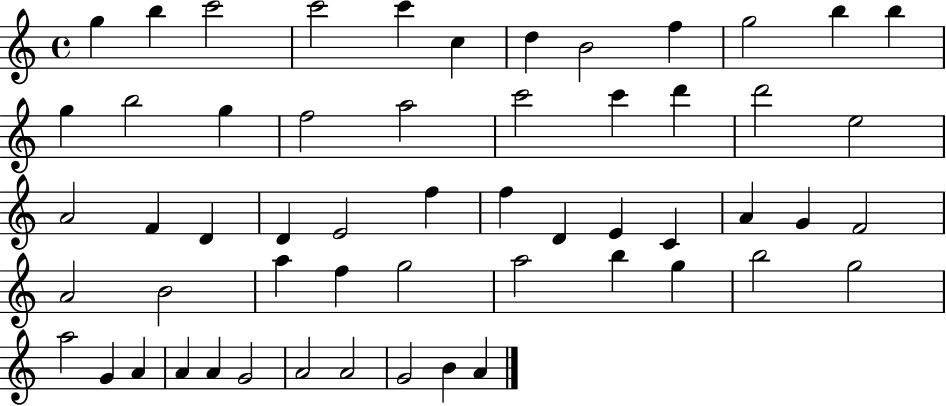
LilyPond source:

{
  \clef treble
  \time 4/4
  \defaultTimeSignature
  \key c \major
  g''4 b''4 c'''2 | c'''2 c'''4 c''4 | d''4 b'2 f''4 | g''2 b''4 b''4 | \break g''4 b''2 g''4 | f''2 a''2 | c'''2 c'''4 d'''4 | d'''2 e''2 | \break a'2 f'4 d'4 | d'4 e'2 f''4 | f''4 d'4 e'4 c'4 | a'4 g'4 f'2 | \break a'2 b'2 | a''4 f''4 g''2 | a''2 b''4 g''4 | b''2 g''2 | \break a''2 g'4 a'4 | a'4 a'4 g'2 | a'2 a'2 | g'2 b'4 a'4 | \break \bar "|."
}